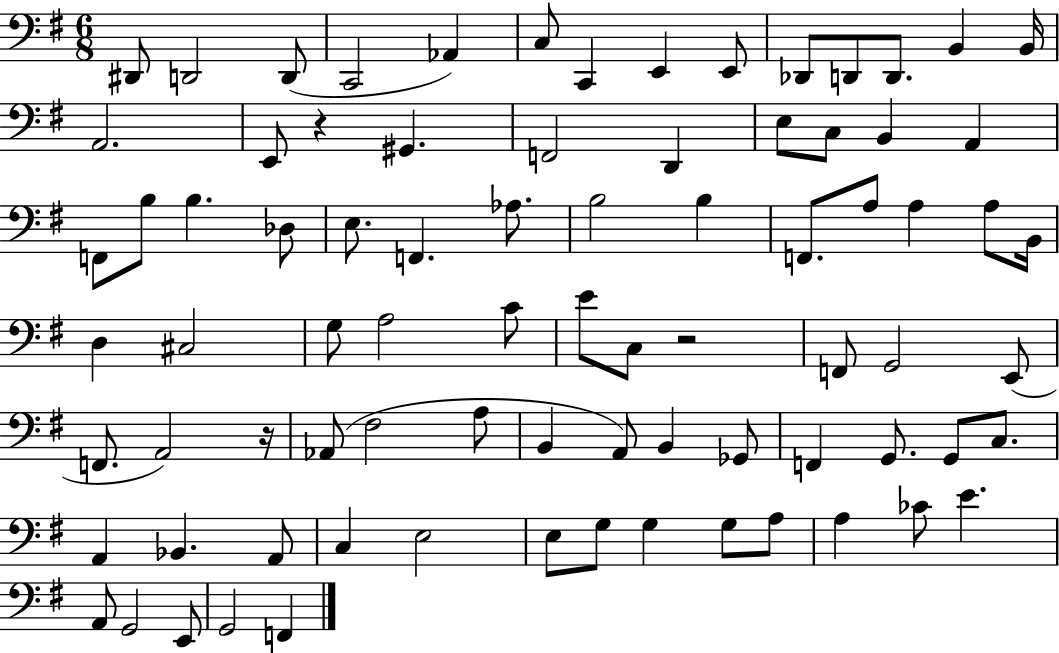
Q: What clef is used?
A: bass